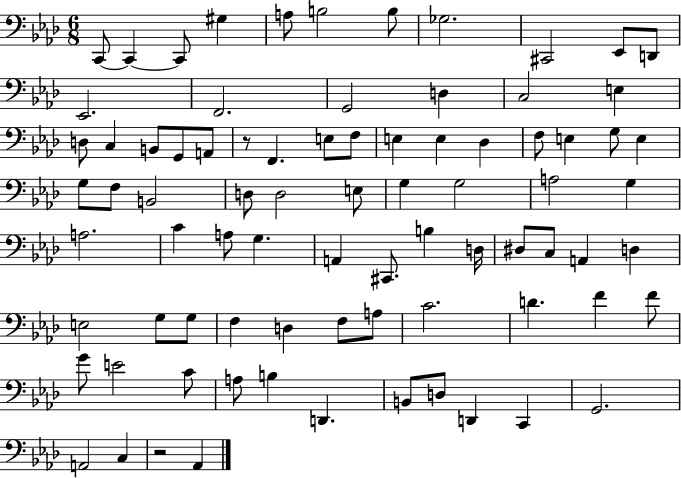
{
  \clef bass
  \numericTimeSignature
  \time 6/8
  \key aes \major
  c,8~ c,4~ c,8 gis4 | a8 b2 b8 | ges2. | cis,2 ees,8 d,8 | \break ees,2. | f,2. | g,2 d4 | c2 e4 | \break d8 c4 b,8 g,8 a,8 | r8 f,4. e8 f8 | e4 e4 des4 | f8 e4 g8 e4 | \break g8 f8 b,2 | d8 d2 e8 | g4 g2 | a2 g4 | \break a2. | c'4 a8 g4. | a,4 cis,8. b4 d16 | dis8 c8 a,4 d4 | \break e2 g8 g8 | f4 d4 f8 a8 | c'2. | d'4. f'4 f'8 | \break g'8 e'2 c'8 | a8 b4 d,4. | b,8 d8 d,4 c,4 | g,2. | \break a,2 c4 | r2 aes,4 | \bar "|."
}